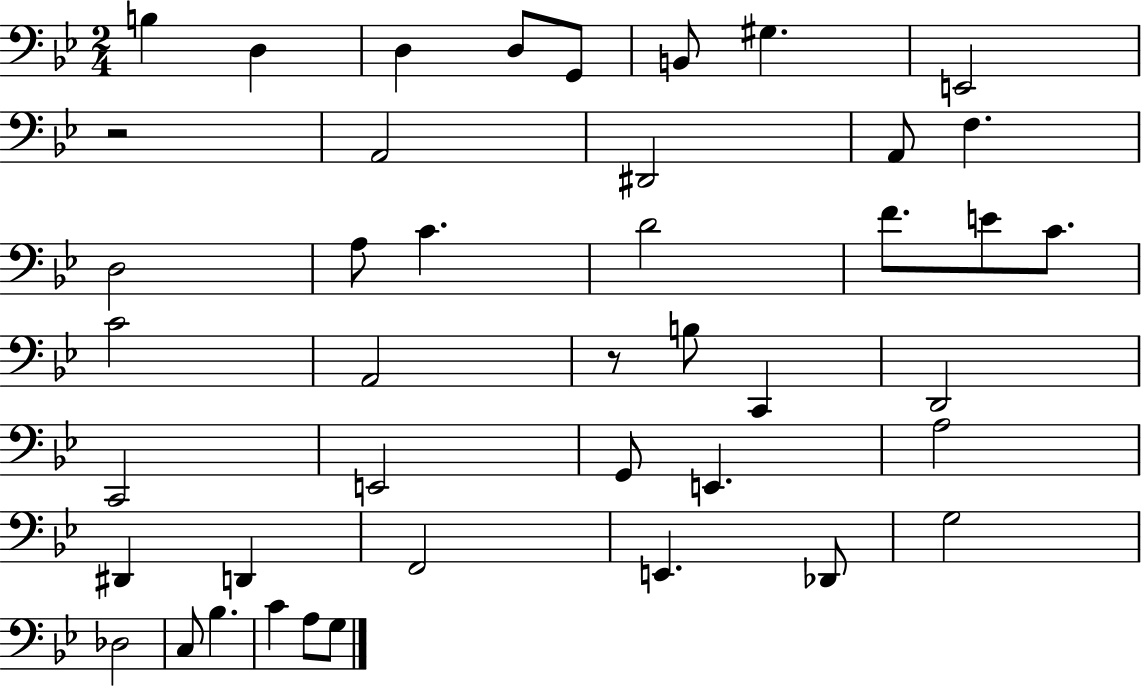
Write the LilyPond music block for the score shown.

{
  \clef bass
  \numericTimeSignature
  \time 2/4
  \key bes \major
  b4 d4 | d4 d8 g,8 | b,8 gis4. | e,2 | \break r2 | a,2 | dis,2 | a,8 f4. | \break d2 | a8 c'4. | d'2 | f'8. e'8 c'8. | \break c'2 | a,2 | r8 b8 c,4 | d,2 | \break c,2 | e,2 | g,8 e,4. | a2 | \break dis,4 d,4 | f,2 | e,4. des,8 | g2 | \break des2 | c8 bes4. | c'4 a8 g8 | \bar "|."
}